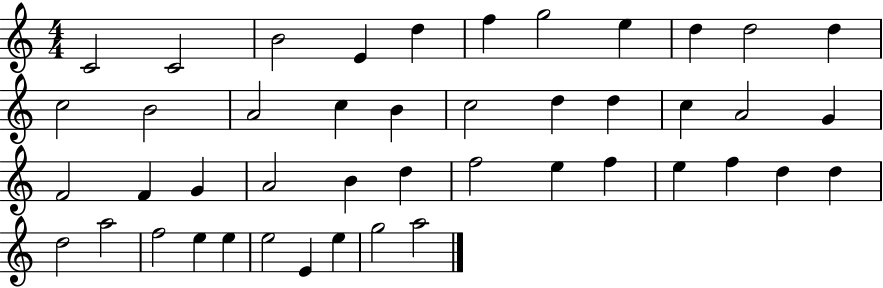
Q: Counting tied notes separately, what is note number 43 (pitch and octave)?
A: E5